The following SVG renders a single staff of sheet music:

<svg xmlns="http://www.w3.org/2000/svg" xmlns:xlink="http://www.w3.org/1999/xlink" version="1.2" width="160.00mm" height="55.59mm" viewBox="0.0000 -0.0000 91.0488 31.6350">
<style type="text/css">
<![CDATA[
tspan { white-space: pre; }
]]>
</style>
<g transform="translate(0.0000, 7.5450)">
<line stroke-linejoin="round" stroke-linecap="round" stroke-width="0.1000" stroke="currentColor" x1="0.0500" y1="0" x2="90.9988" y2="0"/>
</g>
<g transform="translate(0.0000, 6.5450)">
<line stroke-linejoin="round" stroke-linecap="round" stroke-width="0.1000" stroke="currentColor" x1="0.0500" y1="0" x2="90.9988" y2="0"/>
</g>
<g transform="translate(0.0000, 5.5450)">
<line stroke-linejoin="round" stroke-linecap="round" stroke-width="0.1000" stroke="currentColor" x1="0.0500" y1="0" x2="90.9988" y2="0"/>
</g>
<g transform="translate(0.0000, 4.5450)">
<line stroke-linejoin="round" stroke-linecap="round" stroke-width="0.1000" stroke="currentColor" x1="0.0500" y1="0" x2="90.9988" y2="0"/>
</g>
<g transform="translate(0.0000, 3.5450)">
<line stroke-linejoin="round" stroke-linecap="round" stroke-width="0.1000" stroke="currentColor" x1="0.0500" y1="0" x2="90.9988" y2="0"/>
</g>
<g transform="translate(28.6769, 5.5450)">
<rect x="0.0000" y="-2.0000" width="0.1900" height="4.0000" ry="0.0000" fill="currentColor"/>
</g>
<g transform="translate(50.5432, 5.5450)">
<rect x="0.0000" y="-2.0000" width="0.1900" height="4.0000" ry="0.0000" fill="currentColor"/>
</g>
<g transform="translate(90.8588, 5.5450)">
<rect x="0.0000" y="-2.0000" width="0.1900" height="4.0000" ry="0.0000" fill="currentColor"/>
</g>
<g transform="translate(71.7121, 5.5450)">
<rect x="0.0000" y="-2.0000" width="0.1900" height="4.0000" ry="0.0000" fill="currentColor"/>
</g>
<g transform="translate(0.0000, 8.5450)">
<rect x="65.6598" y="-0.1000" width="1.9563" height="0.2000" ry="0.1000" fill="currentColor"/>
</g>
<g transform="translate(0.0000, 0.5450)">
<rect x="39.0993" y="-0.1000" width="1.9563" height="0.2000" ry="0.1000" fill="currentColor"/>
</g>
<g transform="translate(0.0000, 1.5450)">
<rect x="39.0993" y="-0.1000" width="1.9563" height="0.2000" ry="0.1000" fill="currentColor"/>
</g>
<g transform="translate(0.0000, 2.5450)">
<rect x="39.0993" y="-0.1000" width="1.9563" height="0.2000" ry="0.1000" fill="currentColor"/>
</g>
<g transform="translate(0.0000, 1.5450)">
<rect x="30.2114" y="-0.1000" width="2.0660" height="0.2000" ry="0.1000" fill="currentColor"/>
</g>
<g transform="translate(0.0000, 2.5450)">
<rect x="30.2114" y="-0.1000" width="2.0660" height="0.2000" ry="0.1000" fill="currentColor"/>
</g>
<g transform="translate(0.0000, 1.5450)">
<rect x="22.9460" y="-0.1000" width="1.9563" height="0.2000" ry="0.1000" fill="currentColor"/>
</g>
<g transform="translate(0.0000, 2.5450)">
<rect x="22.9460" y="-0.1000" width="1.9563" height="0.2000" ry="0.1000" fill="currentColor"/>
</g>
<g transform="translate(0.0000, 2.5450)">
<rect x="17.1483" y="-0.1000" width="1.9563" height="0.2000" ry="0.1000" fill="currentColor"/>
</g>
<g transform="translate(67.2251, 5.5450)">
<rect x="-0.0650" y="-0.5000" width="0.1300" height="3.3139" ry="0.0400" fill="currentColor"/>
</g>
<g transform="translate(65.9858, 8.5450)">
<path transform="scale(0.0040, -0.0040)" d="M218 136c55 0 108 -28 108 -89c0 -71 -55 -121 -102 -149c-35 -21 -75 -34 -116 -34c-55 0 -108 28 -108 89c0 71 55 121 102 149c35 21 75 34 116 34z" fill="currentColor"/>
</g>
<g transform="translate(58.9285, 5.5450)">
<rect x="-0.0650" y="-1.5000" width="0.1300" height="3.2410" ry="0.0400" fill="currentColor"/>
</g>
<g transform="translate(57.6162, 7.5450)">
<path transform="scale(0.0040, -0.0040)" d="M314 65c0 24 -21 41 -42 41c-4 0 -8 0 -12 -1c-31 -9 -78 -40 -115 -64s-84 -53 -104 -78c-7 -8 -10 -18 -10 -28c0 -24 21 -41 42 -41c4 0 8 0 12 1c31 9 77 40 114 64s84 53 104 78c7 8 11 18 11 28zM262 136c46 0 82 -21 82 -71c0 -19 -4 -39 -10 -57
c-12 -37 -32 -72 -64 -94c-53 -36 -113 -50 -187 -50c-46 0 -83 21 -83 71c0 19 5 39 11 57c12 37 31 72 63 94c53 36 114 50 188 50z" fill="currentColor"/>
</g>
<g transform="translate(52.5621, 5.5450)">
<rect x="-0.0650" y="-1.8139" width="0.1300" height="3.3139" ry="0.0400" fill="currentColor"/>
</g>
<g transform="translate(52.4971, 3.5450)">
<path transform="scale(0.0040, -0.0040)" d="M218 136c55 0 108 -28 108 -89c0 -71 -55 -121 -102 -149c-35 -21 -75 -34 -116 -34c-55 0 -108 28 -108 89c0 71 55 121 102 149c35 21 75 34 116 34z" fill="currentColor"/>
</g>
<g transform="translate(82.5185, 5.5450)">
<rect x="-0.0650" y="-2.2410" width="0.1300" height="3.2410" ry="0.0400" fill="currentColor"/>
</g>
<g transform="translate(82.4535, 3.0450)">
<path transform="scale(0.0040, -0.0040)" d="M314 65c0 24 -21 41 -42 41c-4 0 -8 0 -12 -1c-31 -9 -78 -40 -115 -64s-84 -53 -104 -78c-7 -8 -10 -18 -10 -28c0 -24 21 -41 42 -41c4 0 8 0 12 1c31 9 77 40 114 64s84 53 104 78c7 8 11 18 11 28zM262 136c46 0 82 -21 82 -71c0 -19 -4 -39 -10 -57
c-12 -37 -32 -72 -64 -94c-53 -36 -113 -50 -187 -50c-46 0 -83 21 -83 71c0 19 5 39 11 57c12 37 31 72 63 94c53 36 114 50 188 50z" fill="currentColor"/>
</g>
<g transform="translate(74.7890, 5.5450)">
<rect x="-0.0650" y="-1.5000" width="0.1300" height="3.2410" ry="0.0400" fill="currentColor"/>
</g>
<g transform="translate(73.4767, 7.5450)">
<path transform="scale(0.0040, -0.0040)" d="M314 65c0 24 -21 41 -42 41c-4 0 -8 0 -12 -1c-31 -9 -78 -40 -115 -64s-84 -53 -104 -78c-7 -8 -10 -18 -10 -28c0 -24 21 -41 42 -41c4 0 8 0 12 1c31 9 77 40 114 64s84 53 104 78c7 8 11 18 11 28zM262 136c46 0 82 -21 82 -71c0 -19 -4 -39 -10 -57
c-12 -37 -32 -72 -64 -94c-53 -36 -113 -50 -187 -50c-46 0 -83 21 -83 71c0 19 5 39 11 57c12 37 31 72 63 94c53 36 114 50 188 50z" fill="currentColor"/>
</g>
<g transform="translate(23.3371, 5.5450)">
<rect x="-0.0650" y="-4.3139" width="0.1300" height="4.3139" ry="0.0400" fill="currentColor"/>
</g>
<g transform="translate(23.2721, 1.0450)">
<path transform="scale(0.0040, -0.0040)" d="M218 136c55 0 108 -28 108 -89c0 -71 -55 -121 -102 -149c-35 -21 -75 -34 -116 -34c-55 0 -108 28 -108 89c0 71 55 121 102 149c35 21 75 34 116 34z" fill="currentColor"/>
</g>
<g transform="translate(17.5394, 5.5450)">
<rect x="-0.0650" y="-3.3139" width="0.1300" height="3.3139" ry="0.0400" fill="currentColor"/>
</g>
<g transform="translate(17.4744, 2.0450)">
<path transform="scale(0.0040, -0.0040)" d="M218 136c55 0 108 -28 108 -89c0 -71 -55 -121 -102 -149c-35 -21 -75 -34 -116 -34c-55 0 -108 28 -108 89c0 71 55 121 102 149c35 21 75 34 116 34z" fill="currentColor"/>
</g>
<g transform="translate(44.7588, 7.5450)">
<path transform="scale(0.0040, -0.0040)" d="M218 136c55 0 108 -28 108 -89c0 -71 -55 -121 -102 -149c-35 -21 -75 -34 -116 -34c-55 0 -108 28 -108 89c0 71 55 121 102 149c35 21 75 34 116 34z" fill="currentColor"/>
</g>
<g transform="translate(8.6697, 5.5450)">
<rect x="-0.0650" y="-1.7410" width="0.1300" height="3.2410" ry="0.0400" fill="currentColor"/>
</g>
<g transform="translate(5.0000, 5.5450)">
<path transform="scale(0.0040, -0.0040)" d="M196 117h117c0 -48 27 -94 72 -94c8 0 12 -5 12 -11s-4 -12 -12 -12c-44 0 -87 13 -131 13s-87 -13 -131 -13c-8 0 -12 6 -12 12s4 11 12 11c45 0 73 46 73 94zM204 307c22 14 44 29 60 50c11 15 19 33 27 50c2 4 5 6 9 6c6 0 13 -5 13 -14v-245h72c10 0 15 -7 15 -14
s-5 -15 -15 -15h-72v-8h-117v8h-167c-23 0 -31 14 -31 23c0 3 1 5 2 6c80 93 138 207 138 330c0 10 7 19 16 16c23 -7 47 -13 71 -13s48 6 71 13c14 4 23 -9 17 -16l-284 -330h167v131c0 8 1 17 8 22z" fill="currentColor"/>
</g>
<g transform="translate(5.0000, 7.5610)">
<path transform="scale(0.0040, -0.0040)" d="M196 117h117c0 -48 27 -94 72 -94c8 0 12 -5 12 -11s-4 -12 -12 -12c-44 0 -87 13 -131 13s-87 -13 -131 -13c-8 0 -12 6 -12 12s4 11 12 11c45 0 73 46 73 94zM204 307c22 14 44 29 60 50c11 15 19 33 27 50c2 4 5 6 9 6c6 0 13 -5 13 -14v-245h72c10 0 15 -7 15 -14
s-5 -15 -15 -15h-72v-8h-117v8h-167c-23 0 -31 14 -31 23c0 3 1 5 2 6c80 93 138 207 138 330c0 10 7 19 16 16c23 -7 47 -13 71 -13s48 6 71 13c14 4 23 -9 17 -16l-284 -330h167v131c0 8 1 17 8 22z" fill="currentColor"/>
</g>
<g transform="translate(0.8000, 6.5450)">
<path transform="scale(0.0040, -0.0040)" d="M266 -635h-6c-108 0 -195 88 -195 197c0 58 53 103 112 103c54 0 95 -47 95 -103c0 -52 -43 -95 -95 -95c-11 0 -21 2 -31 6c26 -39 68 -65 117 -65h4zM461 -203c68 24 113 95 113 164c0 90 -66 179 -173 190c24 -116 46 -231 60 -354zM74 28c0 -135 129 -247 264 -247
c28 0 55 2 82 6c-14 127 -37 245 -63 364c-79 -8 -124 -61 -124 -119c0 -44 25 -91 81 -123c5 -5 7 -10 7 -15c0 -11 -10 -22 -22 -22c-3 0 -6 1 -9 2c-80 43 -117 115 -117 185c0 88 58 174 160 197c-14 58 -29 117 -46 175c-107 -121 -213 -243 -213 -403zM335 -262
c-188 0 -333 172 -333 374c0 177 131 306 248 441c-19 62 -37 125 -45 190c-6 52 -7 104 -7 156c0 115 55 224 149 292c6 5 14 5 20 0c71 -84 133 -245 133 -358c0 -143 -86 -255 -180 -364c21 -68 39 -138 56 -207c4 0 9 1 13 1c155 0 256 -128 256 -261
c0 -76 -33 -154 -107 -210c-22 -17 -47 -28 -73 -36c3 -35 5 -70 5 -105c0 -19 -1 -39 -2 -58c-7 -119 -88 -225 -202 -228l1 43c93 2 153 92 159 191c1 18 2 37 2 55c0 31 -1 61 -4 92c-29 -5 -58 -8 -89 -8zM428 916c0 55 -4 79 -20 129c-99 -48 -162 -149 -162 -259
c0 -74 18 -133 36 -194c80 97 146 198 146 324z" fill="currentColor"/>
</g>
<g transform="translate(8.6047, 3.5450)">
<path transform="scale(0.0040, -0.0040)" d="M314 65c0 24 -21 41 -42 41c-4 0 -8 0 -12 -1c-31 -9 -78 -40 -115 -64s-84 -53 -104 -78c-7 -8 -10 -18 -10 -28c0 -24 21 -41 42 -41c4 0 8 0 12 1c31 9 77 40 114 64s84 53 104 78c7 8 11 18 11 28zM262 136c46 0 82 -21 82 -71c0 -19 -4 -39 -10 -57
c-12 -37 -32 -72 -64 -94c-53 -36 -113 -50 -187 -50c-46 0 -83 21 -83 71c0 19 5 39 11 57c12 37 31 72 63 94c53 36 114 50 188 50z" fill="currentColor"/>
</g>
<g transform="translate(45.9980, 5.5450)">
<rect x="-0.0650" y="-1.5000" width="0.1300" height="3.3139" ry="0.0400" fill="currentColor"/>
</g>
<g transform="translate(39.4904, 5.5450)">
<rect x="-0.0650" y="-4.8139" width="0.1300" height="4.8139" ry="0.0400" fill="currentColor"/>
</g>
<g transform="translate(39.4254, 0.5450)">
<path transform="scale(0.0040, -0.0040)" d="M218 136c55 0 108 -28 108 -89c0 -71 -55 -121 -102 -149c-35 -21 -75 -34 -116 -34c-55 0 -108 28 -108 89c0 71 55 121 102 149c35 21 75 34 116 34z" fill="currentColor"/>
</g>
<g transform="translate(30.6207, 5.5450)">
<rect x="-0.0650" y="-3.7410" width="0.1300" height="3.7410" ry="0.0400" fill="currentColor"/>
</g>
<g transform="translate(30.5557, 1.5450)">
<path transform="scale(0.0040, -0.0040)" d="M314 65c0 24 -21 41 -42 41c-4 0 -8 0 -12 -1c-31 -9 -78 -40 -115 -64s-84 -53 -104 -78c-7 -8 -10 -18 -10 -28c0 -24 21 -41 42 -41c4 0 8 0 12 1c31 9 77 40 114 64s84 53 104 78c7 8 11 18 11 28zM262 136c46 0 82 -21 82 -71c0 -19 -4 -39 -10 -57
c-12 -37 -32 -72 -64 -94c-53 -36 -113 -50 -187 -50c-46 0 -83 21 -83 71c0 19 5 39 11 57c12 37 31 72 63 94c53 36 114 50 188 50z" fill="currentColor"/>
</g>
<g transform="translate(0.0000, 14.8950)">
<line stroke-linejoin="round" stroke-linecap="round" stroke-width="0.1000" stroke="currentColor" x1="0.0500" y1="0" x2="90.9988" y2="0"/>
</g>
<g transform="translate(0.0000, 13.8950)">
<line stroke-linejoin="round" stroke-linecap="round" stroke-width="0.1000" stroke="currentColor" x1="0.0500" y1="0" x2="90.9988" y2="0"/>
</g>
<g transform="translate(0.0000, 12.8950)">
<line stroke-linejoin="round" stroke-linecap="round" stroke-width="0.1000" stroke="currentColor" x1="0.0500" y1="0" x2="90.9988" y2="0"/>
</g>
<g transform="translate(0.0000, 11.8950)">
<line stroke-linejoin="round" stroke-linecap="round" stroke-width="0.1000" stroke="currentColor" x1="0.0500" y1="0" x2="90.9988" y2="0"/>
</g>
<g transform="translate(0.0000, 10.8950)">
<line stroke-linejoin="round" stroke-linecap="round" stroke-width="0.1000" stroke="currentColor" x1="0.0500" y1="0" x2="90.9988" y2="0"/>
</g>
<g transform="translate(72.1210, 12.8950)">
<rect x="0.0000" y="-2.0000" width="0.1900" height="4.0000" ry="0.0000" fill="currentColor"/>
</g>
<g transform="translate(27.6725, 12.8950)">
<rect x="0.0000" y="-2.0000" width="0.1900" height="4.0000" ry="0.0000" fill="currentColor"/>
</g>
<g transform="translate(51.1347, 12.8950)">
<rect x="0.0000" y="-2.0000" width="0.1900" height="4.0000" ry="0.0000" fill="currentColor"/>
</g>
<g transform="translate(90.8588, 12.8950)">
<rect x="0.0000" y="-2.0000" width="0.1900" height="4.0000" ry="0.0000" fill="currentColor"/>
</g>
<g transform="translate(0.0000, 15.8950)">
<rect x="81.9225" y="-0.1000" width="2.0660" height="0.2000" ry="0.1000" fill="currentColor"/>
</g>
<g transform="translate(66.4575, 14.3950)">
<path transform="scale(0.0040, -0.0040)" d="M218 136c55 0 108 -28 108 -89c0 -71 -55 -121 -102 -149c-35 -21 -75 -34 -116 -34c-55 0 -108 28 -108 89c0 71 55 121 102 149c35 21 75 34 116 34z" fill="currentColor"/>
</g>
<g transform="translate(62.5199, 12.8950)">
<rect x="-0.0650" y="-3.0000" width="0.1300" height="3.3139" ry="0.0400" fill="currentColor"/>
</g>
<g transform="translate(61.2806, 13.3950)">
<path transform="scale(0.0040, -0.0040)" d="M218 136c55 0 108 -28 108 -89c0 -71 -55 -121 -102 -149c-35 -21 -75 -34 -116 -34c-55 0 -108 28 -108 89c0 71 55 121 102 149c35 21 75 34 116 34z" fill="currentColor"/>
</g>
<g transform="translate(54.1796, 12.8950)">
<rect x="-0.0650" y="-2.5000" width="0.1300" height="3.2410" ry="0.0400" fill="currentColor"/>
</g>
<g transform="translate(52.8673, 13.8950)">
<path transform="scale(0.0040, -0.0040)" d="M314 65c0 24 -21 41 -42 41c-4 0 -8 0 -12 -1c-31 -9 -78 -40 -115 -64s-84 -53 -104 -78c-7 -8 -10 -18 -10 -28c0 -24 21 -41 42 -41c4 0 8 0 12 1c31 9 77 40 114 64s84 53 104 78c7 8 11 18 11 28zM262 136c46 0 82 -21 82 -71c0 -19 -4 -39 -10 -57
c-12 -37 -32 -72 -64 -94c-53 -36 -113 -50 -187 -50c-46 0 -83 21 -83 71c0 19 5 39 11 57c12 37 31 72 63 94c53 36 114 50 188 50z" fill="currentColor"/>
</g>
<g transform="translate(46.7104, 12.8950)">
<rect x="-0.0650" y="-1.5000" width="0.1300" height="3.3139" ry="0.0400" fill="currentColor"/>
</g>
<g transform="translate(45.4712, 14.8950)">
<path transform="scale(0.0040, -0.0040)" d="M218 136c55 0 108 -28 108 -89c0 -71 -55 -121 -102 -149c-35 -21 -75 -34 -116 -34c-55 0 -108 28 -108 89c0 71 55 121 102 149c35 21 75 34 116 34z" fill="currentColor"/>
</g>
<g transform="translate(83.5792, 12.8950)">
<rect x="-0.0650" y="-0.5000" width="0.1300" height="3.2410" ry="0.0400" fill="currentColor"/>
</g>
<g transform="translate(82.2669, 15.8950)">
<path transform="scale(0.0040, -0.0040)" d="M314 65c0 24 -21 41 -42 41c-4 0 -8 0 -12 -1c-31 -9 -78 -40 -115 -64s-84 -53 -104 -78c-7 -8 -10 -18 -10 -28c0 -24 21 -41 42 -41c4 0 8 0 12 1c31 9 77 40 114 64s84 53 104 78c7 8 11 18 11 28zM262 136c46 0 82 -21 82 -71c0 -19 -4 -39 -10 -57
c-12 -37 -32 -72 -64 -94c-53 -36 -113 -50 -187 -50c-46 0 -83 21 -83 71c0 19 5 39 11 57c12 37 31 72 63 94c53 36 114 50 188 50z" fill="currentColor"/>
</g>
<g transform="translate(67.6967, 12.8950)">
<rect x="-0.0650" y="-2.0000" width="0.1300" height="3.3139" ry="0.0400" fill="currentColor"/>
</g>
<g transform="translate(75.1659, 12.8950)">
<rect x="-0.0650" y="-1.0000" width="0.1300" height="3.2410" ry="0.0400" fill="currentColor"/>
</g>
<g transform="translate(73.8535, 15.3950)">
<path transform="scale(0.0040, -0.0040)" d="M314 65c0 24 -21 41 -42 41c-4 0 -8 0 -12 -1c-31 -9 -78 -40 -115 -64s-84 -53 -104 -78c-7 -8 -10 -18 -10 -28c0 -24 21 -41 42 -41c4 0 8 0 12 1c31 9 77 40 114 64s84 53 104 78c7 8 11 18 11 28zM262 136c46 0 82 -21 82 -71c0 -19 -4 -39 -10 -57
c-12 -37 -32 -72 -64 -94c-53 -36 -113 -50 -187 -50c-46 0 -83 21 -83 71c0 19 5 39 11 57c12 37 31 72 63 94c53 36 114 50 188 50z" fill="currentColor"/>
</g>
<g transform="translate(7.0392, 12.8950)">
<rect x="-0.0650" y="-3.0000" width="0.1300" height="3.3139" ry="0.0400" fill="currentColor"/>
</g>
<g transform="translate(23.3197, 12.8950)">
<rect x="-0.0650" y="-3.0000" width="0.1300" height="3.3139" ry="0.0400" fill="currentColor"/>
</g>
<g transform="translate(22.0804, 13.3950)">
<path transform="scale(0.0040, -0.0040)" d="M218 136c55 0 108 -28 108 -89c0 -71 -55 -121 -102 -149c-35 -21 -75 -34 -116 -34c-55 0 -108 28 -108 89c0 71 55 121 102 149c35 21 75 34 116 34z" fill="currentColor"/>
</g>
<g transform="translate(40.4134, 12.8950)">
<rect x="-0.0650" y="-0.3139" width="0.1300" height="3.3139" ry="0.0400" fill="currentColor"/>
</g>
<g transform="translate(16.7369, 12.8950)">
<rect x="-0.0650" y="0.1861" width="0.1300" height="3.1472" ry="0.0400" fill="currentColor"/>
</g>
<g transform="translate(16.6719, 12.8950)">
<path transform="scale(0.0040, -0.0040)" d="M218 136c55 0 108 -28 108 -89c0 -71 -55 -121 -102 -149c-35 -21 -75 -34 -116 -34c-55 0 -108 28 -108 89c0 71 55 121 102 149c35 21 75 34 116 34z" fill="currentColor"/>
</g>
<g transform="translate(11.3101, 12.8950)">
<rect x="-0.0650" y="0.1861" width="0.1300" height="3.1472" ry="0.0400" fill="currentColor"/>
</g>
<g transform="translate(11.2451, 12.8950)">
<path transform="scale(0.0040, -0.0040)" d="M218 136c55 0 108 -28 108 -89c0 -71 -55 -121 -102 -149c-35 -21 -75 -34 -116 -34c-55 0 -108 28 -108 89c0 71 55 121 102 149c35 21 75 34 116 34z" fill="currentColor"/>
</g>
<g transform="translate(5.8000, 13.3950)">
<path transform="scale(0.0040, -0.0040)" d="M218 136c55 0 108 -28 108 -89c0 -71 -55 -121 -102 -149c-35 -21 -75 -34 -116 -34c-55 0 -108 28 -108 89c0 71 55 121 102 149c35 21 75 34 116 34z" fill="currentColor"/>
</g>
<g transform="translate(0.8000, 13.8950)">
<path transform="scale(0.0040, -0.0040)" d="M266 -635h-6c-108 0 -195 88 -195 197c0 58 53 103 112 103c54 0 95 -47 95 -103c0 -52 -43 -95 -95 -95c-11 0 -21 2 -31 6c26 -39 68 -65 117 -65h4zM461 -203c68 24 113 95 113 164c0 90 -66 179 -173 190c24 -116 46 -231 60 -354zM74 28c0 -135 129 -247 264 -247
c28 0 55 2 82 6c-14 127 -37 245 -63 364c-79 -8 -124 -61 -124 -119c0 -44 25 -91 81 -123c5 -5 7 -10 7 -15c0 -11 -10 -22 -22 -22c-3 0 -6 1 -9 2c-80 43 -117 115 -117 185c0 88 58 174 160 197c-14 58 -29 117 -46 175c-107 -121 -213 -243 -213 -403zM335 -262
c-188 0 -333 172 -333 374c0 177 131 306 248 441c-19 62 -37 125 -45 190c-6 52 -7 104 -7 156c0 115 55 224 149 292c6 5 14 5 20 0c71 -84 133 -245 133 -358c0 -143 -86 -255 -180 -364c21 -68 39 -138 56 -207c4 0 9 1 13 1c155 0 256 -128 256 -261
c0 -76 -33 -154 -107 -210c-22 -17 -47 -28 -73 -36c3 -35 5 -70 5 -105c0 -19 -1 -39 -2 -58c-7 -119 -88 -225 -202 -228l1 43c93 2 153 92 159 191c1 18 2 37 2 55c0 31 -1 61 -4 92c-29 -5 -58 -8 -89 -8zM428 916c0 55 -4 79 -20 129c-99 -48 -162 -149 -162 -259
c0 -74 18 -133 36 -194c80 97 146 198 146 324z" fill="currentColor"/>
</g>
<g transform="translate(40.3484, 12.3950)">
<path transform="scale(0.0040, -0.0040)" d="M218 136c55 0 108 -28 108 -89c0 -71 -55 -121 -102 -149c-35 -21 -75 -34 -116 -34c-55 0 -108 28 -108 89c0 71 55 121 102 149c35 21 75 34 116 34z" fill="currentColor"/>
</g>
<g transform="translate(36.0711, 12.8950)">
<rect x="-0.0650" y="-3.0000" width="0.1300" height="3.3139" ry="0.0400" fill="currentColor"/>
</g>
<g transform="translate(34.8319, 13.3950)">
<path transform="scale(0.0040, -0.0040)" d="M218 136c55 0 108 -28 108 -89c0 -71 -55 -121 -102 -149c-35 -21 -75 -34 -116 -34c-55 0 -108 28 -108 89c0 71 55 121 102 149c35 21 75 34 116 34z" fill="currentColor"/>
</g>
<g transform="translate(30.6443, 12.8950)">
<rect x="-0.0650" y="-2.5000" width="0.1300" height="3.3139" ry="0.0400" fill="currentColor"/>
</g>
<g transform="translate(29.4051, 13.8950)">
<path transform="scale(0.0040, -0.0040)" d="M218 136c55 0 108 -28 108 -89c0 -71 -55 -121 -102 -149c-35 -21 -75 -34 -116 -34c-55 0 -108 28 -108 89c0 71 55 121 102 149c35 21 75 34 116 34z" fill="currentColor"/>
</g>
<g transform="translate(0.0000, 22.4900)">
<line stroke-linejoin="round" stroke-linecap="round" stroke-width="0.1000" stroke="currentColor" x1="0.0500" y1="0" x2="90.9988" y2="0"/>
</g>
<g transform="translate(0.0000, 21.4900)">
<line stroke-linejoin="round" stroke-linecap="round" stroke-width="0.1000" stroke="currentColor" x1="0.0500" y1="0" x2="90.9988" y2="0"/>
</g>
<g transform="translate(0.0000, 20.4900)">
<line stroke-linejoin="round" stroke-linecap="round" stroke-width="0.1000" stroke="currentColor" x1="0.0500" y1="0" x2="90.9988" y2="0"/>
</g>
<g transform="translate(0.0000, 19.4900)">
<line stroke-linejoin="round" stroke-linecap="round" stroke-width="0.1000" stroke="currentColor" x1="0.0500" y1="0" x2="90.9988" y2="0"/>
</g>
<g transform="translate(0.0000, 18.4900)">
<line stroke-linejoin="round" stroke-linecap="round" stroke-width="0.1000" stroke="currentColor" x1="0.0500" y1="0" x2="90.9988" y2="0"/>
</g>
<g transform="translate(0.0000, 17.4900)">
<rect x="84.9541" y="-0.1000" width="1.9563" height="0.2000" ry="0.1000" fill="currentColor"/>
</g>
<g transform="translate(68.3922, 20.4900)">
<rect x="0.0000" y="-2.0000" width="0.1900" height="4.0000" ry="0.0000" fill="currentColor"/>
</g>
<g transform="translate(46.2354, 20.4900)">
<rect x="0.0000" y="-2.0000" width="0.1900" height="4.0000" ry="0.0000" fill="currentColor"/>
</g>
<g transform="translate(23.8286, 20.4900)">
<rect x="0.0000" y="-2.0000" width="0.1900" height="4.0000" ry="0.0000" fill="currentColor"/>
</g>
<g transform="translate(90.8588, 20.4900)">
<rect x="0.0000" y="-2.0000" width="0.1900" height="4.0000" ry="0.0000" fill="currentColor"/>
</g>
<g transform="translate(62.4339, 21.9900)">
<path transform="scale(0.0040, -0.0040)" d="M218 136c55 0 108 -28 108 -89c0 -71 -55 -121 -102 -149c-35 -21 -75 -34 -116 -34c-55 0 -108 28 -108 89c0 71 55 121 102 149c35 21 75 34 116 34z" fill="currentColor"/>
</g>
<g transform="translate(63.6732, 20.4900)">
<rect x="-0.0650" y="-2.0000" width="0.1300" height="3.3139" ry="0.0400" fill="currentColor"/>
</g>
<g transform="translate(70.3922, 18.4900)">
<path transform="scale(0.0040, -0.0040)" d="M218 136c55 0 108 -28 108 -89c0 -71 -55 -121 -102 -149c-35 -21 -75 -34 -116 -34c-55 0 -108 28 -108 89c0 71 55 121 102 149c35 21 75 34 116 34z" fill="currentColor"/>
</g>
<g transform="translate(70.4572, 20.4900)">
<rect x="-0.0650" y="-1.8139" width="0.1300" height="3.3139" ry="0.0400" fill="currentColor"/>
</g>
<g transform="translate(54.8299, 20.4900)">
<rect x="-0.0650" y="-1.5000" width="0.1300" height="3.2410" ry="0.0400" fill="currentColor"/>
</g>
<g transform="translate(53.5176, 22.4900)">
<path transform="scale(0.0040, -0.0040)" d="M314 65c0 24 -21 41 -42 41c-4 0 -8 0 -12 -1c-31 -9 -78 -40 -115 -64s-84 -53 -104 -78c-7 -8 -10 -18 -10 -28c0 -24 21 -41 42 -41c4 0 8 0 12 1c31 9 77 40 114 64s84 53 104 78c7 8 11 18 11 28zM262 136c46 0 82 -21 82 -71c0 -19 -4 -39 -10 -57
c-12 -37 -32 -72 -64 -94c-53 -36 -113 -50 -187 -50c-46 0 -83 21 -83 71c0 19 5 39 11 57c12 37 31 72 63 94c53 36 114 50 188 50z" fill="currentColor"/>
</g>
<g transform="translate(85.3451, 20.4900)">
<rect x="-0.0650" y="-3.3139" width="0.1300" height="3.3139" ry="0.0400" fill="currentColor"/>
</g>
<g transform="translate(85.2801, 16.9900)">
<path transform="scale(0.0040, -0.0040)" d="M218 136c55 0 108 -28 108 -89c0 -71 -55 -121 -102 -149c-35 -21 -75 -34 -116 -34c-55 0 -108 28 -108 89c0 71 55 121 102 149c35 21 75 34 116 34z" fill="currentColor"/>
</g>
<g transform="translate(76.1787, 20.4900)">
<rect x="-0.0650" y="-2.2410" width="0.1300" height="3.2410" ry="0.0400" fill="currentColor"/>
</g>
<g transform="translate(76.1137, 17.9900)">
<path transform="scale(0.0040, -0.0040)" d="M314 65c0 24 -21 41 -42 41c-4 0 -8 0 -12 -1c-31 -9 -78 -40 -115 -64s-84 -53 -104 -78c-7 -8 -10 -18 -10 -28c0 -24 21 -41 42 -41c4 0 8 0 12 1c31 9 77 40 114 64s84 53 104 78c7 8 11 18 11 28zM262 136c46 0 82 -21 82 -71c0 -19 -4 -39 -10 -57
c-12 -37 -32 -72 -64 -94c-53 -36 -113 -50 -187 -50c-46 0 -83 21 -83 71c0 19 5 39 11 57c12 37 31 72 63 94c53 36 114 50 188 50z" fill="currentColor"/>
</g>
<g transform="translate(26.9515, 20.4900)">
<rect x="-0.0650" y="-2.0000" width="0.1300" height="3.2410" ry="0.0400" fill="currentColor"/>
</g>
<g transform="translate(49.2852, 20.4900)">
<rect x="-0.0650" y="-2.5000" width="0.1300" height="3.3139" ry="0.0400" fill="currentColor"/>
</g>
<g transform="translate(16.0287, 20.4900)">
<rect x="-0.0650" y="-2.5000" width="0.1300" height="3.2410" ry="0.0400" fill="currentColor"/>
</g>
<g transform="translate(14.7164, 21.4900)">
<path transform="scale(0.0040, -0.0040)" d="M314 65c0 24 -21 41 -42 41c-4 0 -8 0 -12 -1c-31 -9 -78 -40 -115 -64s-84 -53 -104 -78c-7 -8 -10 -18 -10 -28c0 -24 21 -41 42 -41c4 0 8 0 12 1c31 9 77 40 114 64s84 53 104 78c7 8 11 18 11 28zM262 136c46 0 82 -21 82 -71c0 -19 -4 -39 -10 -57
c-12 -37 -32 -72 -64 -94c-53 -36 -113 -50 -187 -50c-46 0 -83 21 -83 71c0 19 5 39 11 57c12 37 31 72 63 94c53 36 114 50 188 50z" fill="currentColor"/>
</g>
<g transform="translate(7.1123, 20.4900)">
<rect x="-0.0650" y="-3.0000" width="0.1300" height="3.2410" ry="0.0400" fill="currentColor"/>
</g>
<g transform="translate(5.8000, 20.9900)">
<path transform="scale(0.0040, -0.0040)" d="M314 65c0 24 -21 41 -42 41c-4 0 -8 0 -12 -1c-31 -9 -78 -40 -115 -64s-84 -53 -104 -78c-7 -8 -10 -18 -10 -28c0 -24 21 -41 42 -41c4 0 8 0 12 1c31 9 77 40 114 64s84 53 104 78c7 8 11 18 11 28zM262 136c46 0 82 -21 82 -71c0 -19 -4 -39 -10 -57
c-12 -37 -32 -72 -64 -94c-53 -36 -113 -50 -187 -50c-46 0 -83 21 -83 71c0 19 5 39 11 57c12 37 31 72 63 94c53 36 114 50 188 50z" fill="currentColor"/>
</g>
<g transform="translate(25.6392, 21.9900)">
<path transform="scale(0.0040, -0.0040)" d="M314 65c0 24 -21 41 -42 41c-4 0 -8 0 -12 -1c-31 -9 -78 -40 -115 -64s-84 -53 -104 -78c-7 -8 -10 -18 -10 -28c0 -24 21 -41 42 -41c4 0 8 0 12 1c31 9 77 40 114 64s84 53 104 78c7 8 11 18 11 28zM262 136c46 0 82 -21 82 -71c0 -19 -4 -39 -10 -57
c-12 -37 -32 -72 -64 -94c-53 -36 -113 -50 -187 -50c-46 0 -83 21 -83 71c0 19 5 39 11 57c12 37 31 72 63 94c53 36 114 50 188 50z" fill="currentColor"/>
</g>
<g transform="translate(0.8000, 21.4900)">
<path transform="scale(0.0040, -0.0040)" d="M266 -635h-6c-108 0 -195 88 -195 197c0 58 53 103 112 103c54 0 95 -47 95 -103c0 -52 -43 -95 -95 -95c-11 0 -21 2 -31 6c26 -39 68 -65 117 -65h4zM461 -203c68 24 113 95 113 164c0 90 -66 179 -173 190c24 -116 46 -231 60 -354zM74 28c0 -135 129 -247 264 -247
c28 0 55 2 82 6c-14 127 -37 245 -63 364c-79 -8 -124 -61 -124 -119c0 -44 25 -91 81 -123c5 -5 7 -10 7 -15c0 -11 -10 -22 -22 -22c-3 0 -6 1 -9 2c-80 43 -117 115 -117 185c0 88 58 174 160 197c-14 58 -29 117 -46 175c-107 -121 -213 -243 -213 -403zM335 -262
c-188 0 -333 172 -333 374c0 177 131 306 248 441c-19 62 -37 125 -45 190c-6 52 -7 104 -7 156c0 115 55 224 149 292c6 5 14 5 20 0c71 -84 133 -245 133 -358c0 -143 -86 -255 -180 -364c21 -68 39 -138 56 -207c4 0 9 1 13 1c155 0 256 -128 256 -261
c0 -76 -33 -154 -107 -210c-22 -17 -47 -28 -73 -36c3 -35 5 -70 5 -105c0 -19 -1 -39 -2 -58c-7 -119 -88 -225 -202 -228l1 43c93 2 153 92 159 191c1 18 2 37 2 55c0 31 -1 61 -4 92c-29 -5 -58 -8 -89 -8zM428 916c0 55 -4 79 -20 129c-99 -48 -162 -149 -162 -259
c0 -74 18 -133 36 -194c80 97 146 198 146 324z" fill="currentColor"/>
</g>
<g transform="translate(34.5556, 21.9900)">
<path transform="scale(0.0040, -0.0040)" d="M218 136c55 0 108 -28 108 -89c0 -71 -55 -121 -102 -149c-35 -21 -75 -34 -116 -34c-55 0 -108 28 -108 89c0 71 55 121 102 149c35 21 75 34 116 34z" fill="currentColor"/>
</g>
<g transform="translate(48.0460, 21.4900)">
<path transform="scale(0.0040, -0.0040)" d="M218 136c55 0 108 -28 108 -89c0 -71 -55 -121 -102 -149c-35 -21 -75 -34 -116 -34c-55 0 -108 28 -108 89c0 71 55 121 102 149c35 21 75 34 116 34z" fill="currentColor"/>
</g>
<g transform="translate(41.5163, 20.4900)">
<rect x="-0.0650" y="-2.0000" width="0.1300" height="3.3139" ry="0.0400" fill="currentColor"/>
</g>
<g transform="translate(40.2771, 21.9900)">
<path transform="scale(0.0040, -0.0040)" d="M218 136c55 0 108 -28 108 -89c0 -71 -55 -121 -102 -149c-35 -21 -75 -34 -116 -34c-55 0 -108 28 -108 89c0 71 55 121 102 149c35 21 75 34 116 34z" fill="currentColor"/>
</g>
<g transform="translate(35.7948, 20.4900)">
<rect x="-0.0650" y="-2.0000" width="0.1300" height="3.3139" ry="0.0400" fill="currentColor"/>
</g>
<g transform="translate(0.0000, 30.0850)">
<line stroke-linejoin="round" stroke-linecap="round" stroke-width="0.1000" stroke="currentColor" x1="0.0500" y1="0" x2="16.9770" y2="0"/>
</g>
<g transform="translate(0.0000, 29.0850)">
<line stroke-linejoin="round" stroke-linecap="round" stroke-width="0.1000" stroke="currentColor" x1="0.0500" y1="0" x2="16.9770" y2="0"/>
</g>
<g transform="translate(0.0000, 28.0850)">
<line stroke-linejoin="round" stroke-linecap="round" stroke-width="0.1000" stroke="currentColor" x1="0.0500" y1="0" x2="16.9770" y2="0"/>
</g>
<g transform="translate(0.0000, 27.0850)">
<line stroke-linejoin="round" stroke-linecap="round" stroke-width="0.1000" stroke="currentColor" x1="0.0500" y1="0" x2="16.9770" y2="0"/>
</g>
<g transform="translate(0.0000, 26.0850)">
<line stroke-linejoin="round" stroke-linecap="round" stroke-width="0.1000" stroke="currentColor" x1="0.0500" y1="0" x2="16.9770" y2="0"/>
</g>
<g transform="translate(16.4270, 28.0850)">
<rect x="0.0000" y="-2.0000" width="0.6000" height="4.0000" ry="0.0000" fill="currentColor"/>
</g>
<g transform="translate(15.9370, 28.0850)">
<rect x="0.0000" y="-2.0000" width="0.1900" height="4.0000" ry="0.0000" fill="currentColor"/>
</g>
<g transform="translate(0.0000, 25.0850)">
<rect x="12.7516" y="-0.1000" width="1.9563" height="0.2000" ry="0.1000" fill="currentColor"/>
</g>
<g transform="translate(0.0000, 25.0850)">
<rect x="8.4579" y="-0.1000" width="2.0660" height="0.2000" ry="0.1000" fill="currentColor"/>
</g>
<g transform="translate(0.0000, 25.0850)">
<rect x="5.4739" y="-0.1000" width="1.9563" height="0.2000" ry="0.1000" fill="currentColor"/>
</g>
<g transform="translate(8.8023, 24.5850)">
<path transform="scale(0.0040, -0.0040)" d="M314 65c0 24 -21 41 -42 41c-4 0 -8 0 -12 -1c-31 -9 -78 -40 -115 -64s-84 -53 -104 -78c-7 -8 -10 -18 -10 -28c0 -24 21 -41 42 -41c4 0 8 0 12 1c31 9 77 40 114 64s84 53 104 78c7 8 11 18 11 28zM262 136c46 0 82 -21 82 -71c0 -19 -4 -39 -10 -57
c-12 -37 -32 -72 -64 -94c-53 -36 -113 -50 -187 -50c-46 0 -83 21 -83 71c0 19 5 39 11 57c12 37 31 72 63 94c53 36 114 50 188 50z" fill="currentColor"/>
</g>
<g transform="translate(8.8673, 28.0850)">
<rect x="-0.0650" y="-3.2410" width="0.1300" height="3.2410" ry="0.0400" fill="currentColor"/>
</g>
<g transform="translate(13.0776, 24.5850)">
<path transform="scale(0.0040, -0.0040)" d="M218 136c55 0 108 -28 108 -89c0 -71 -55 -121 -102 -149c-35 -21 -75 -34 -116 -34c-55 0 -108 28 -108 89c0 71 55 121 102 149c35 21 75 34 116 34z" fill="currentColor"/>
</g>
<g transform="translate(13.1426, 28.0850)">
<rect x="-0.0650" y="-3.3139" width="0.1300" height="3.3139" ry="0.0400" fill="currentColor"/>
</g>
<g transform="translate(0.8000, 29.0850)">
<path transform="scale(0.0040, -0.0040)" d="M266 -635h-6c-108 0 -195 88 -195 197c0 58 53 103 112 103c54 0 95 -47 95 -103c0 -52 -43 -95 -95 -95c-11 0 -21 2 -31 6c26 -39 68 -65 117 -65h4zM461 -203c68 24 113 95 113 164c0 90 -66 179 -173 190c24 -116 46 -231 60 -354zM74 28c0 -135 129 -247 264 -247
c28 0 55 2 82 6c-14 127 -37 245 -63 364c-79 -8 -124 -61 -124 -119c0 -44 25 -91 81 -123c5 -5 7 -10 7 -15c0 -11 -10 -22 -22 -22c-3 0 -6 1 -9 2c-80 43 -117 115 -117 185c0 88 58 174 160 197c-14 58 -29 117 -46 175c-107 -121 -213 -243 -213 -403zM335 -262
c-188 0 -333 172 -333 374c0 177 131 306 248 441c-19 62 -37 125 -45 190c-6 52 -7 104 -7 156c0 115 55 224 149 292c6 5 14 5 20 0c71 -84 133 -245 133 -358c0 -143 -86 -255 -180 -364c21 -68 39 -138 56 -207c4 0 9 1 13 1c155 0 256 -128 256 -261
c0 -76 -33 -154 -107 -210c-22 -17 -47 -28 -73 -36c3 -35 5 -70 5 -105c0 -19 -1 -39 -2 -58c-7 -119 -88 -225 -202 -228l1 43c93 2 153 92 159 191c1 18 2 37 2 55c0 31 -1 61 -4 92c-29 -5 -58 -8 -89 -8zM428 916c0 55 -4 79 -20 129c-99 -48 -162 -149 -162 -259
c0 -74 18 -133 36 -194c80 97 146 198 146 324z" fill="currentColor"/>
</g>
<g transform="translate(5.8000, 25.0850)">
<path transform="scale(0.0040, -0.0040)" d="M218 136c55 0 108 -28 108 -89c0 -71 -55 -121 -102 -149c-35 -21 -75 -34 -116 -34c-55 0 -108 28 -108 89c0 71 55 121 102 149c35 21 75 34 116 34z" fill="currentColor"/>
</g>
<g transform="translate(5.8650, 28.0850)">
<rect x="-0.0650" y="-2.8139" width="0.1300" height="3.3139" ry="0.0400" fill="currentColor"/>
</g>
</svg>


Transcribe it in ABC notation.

X:1
T:
M:4/4
L:1/8
K:C
f4 b2 d'2 | c'4 e'2 E2 | f2 E4 C2 | E4 g4 |
A2 B2 B2 A2 | G2 A2 c2 E2 | G4 A2 F2 | D4 C4 |
A4 G4 | F4 F2 F2 | G2 E4 F2 | f2 g4 b2 |
a2 b4 b2 |]